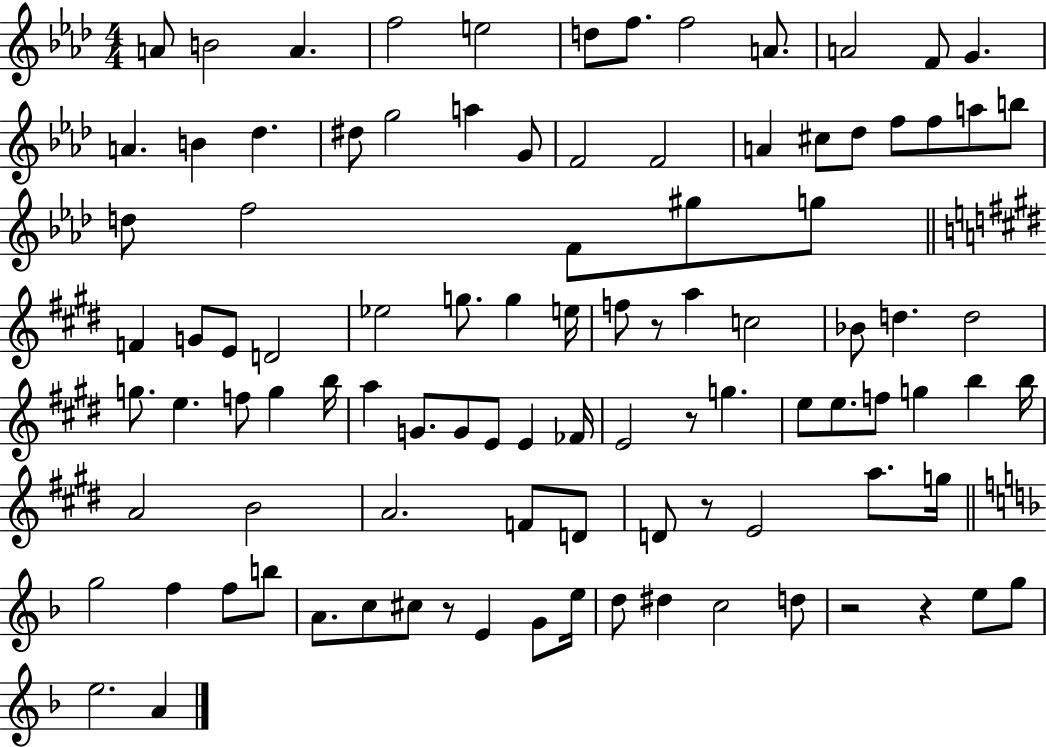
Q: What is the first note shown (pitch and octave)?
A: A4